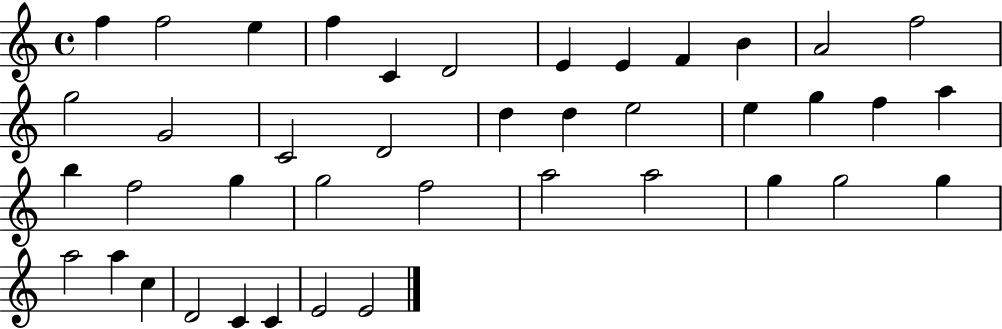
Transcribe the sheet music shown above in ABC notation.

X:1
T:
M:C
L:1/8
K:C
f2 f4 e2 | f2 C2 D4 | E2 E2 F2 B2 | A4 f4 |
g4 G4 | C4 D4 | d2 d2 e4 | e2 g2 f2 a2 |
b2 f4 g2 | g4 f4 | a4 a4 | g2 g4 g2 |
a4 a2 c2 | D4 C2 C2 | E4 E4 |]